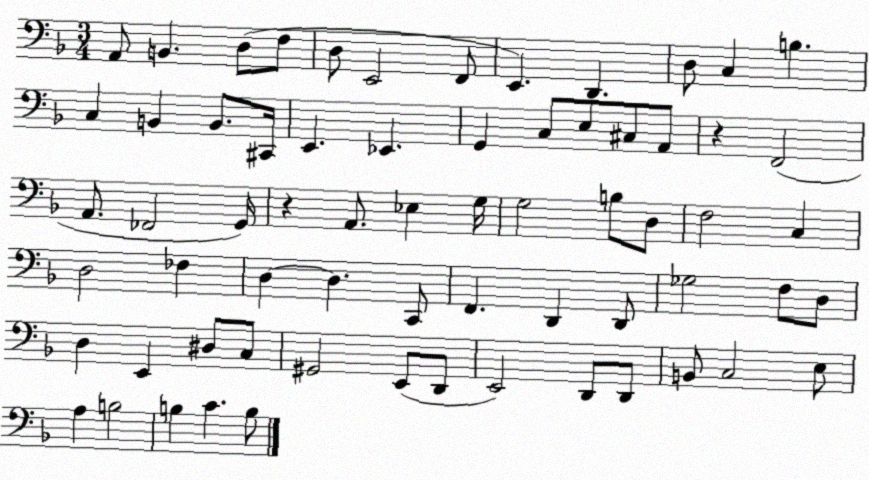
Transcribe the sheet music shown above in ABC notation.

X:1
T:
M:3/4
L:1/8
K:F clef=bass
A,, =B,,3 (D, F, | D, E,,4 F,, | E,,3) D,,3 | D, C,2 =B,3 |
C,2 =B,,2 =B,,3/2 ^C,,/2 | E,,3 _E,,3 | G,,2 C, E, ^C, A,, | z2 (F,,4 |
A,,3/2 _F,,4 G,,/2) | z2 A,,3/2 _E,2 G,/2 | G,4 =B, D, | F,4 C,2 |
D,4 _F,2 | D,2- D,3 C,, | F,,3 D,,2 D,, | _G,4 F, D, |
D,2 E,,2 ^D, C, | ^G,,4 (E,, D,, | E,,4) D,, D,, | =B,, C,4 E, |
A,2 =B,4 | =B,2 C3 =B, |]